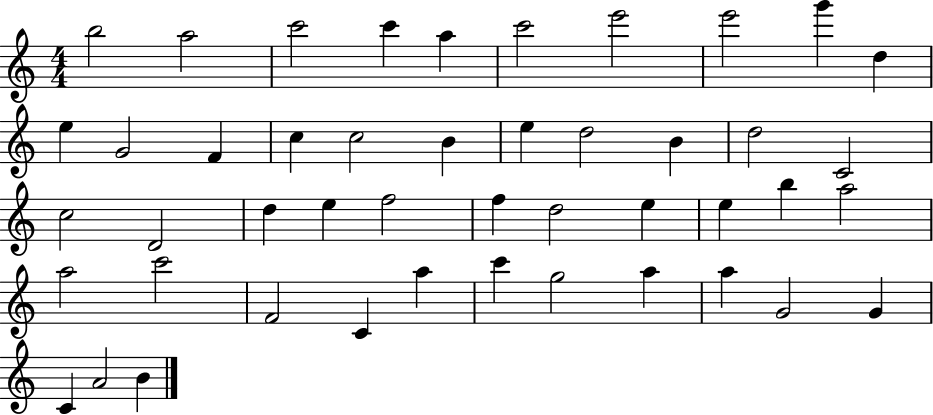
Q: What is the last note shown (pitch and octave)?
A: B4